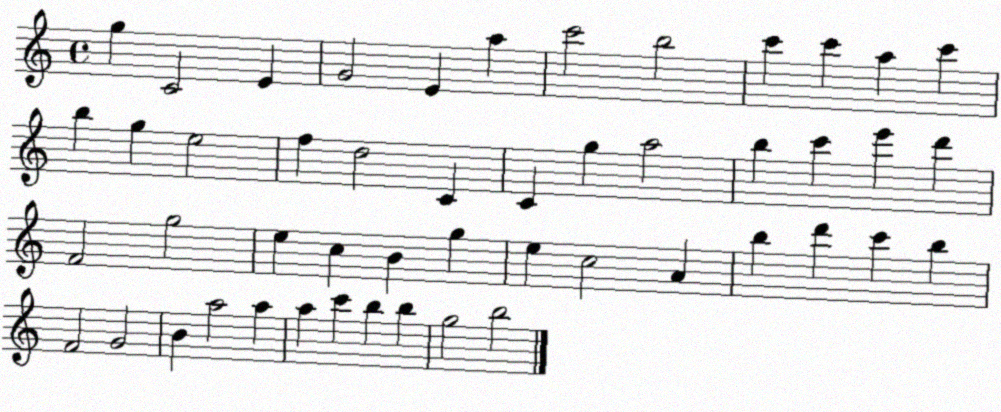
X:1
T:
M:C
L:1/8
K:C
g2 C4 E2 | G4 E2 a2 | c'4 b4 | c'2 c'2 a2 c'2 |
b2 g2 e4 | f2 d4 C2 | C2 g2 a4 | b2 c'2 e'2 d'2 |
F4 g4 | e2 c2 B2 g2 | e2 c4 A2 | b2 d'2 c'2 b2 |
F4 G4 | B2 a4 a2 | a2 c'2 b2 b2 | g4 b4 |]